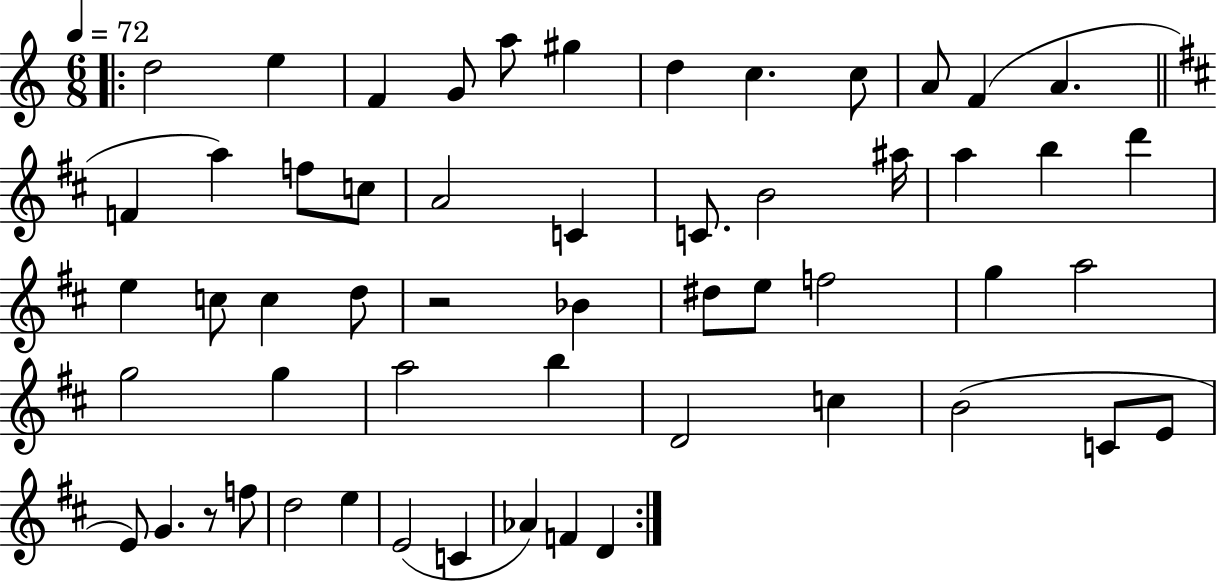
{
  \clef treble
  \numericTimeSignature
  \time 6/8
  \key c \major
  \tempo 4 = 72
  \repeat volta 2 { \bar ".|:" d''2 e''4 | f'4 g'8 a''8 gis''4 | d''4 c''4. c''8 | a'8 f'4( a'4. | \break \bar "||" \break \key d \major f'4 a''4) f''8 c''8 | a'2 c'4 | c'8. b'2 ais''16 | a''4 b''4 d'''4 | \break e''4 c''8 c''4 d''8 | r2 bes'4 | dis''8 e''8 f''2 | g''4 a''2 | \break g''2 g''4 | a''2 b''4 | d'2 c''4 | b'2( c'8 e'8 | \break e'8) g'4. r8 f''8 | d''2 e''4 | e'2( c'4 | aes'4) f'4 d'4 | \break }
}